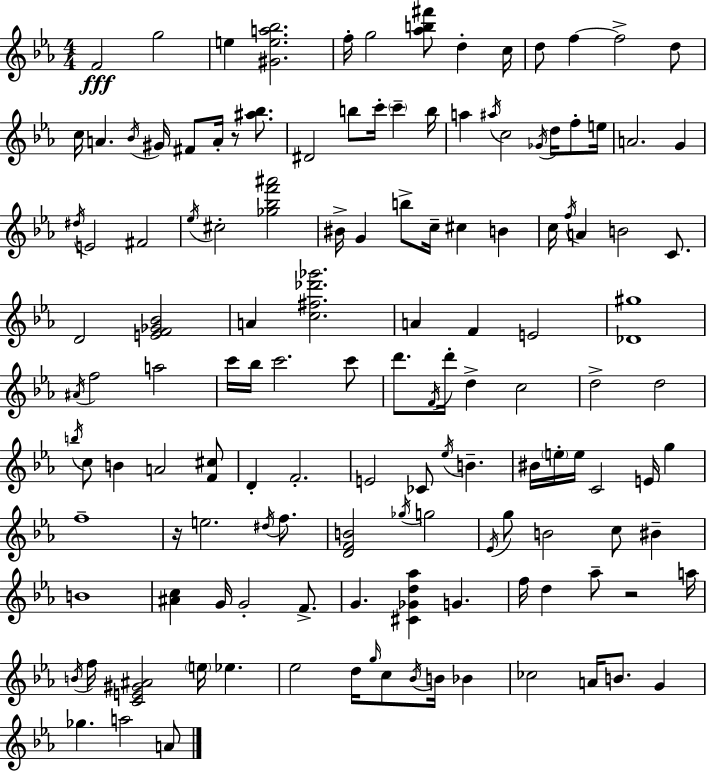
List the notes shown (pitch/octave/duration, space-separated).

F4/h G5/h E5/q [G#4,E5,A5,Bb5]/h. F5/s G5/h [Ab5,B5,F#6]/e D5/q C5/s D5/e F5/q F5/h D5/e C5/s A4/q. {Bb4/s} G#4/s F#4/e A4/s R/e [A#5,Bb5]/e. D#4/h B5/e C6/s C6/q B5/s A5/q {A#5/s} C5/h {Gb4/s} D5/s F5/e E5/s A4/h. G4/q {D#5/s} E4/h F#4/h {Eb5/s} C#5/h [Gb5,Bb5,F6,A#6]/h B#4/s G4/q B5/e C5/s C#5/q B4/q C5/s {F5/s} A4/q B4/h C4/e. D4/h [E4,F4,Gb4,Bb4]/h A4/q [C5,F#5,Db6,Gb6]/h. A4/q F4/q E4/h [Db4,G#5]/w {A#4/s} F5/h A5/h C6/s Bb5/s C6/h. C6/e D6/e. {F4/s} D6/s D5/q C5/h D5/h D5/h {B5/s} C5/e B4/q A4/h [F4,C#5]/e D4/q F4/h. E4/h Cb4/e {Eb5/s} B4/q. B#4/s E5/s E5/s C4/h E4/s G5/q F5/w R/s E5/h. {D#5/s} F5/e. [D4,F4,B4]/h {Gb5/s} G5/h {Eb4/s} G5/e B4/h C5/e B#4/q B4/w [A#4,C5]/q G4/s G4/h F4/e. G4/q. [C#4,Gb4,D5,Ab5]/q G4/q. F5/s D5/q Ab5/e R/h A5/s {B4/s} F5/s [C4,E4,G#4,A#4]/h E5/s Eb5/q. Eb5/h D5/s {G5/s} C5/e {Bb4/s} B4/s Bb4/q Cb5/h A4/s B4/e. G4/q Gb5/q. A5/h A4/e